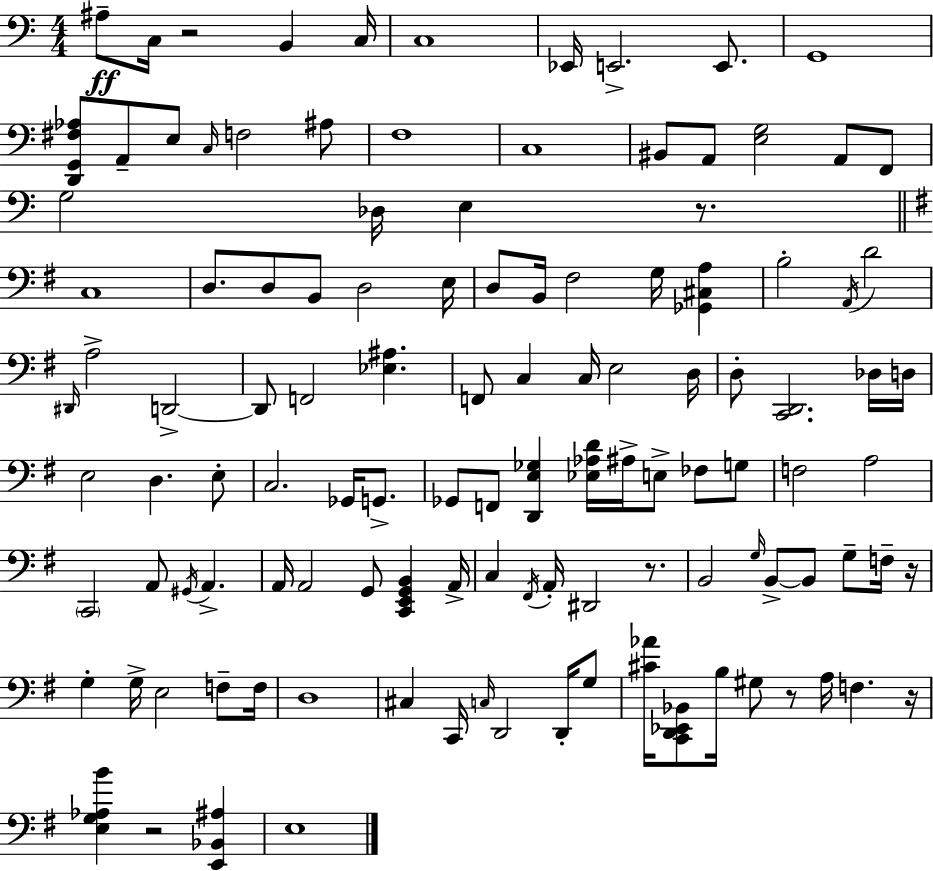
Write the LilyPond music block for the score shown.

{
  \clef bass
  \numericTimeSignature
  \time 4/4
  \key a \minor
  ais8--\ff c16 r2 b,4 c16 | c1 | ees,16 e,2.-> e,8. | g,1 | \break <d, g, fis aes>8 a,8-- e8 \grace { c16 } f2 ais8 | f1 | c1 | bis,8 a,8 <e g>2 a,8 f,8 | \break g2 des16 e4 r8. | \bar "||" \break \key g \major c1 | d8. d8 b,8 d2 e16 | d8 b,16 fis2 g16 <ges, cis a>4 | b2-. \acciaccatura { a,16 } d'2 | \break \grace { dis,16 } a2-> d,2->~ | d,8 f,2 <ees ais>4. | f,8 c4 c16 e2 d16 | d8-. <c, d,>2. des16 d16 | \break e2 d4. e8-. | c2. ges,16 g,8.-> | ges,8 f,8 <d, e ges>4 <ees aes d'>16 ais16-> e8-> fes8 g8 | f2 a2 | \break \parenthesize c,2 a,8 \acciaccatura { gis,16 } a,4.-> | a,16 a,2 g,8 <c, e, g, b,>4 a,16-> | c4 \acciaccatura { fis,16 } a,16-. dis,2 r8. | b,2 \grace { g16 } b,8->~ b,8 g8-- f16-- r16 | \break g4-. g16-> e2 f8-- f16 | d1 | cis4 c,16 \grace { c16 } d,2 d,16-. g8 | <cis' aes'>16 <c, d, ees, bes,>8 b16 gis8 r8 a16 f4. r16 | \break <e g aes b'>4 r2 <e, bes, ais>4 | e1 | \bar "|."
}